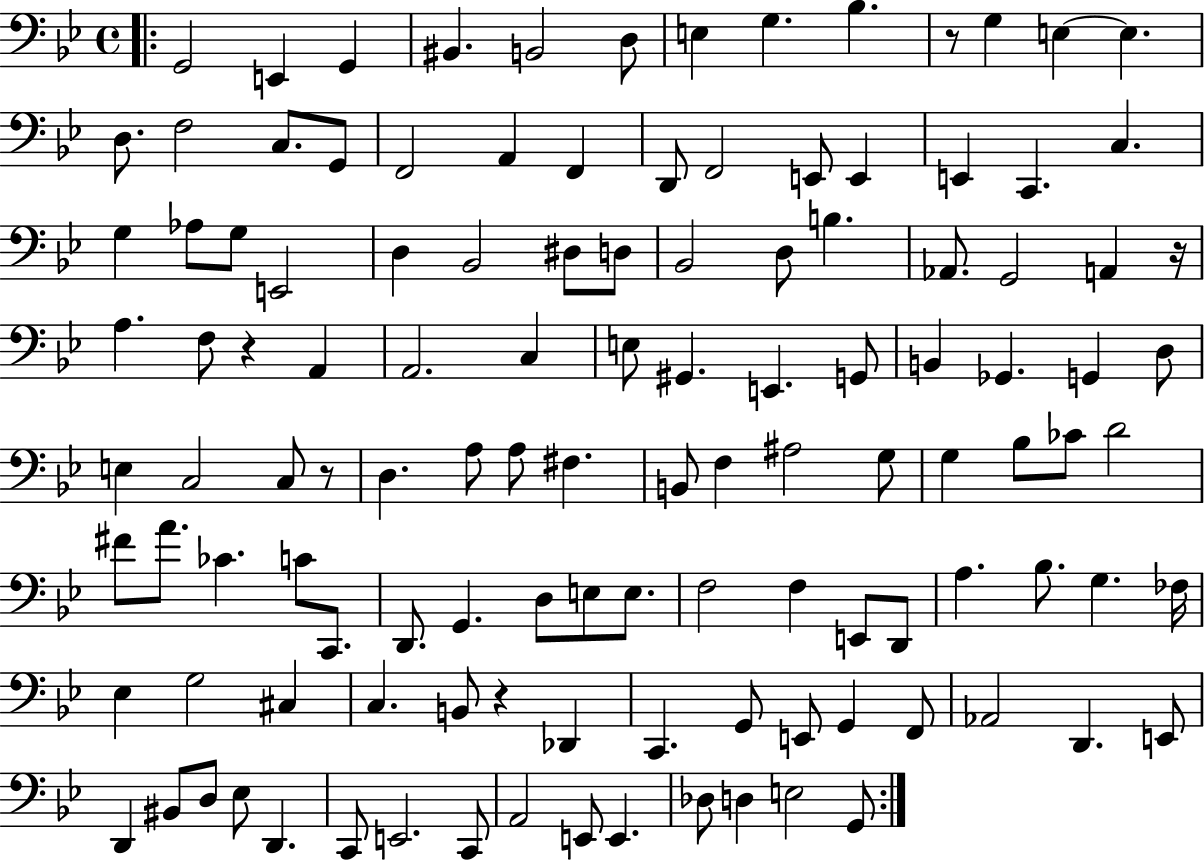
G2/h E2/q G2/q B#2/q. B2/h D3/e E3/q G3/q. Bb3/q. R/e G3/q E3/q E3/q. D3/e. F3/h C3/e. G2/e F2/h A2/q F2/q D2/e F2/h E2/e E2/q E2/q C2/q. C3/q. G3/q Ab3/e G3/e E2/h D3/q Bb2/h D#3/e D3/e Bb2/h D3/e B3/q. Ab2/e. G2/h A2/q R/s A3/q. F3/e R/q A2/q A2/h. C3/q E3/e G#2/q. E2/q. G2/e B2/q Gb2/q. G2/q D3/e E3/q C3/h C3/e R/e D3/q. A3/e A3/e F#3/q. B2/e F3/q A#3/h G3/e G3/q Bb3/e Cb4/e D4/h F#4/e A4/e. Cb4/q. C4/e C2/e. D2/e. G2/q. D3/e E3/e E3/e. F3/h F3/q E2/e D2/e A3/q. Bb3/e. G3/q. Fb3/s Eb3/q G3/h C#3/q C3/q. B2/e R/q Db2/q C2/q. G2/e E2/e G2/q F2/e Ab2/h D2/q. E2/e D2/q B#2/e D3/e Eb3/e D2/q. C2/e E2/h. C2/e A2/h E2/e E2/q. Db3/e D3/q E3/h G2/e